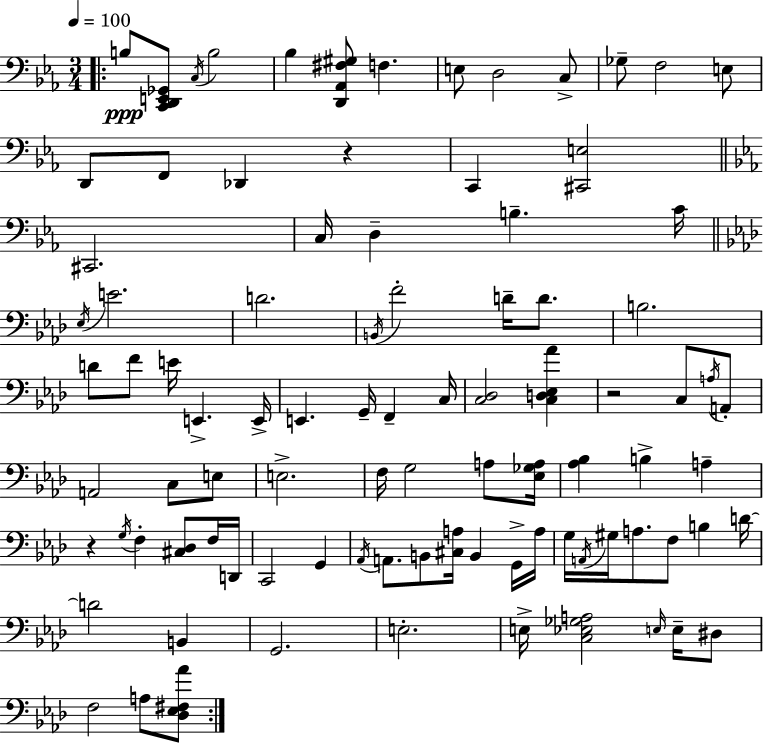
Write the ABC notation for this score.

X:1
T:
M:3/4
L:1/8
Q:1/4=100
K:Eb clef=bass
|: !ppp!=B, [C,,D,,=E,,_G,,] {/C,/2} =B,4 | B,2 [D,,A,,^F,^G,] =F,3 | =E, D,4 !accent!C, | !tenuto!_G, F,4 =E, |
D,, F,, _D,,2 z2 | C,,2 [^C,,=E,]4 ||
K:Eb clef=bass
^C,,6 | C,/2 !tenuto!D,2 !tenuto!=B,3 C/2 ||
K:Ab clef=bass
{/E,/2} =E6 | =D6 | {/=B,,/2} .F4 !tenuto!=D/2 =D3/2 | =B,6 |
=D F =E/2 !accent!=E,,3 !accent!=E,,/2 | =E,,3 !tenuto!G,,/2 !tenuto!F,,2 C,/2 | [C,D,]4 [C,=D,E,A]2 | z4 C, {/=A,/2} .=A,, |
=A,,4 C, =E, | !accent!=E,6 | F,/2 G,4 =A, [E,_G,=A,]/2 | [A,B,]2 !accent!=B,2 !tenuto!=A,2 |
z2 {/G,/2} .F,2 [^C,D,] F,/2 =D,,/2 | C,,4 G,,2 | {/A,,/2} =A,,3/2 =B,, [^C,=A,]/2 =B,,2 !accent!G,,/2 =A,/2 | G,/2 {/=A,,/2} ^G,/2 =A,3/2 F, =B,2 =D/2- |
=D4 =B,,2 | G,,6 | .=E,6 | !accent!=E,/2 [C,_E,_G,=A,]4 {=E,/2} !tenuto!=E,/2 ^D, |
F,4 =A, [D,E,^F,_A] :|